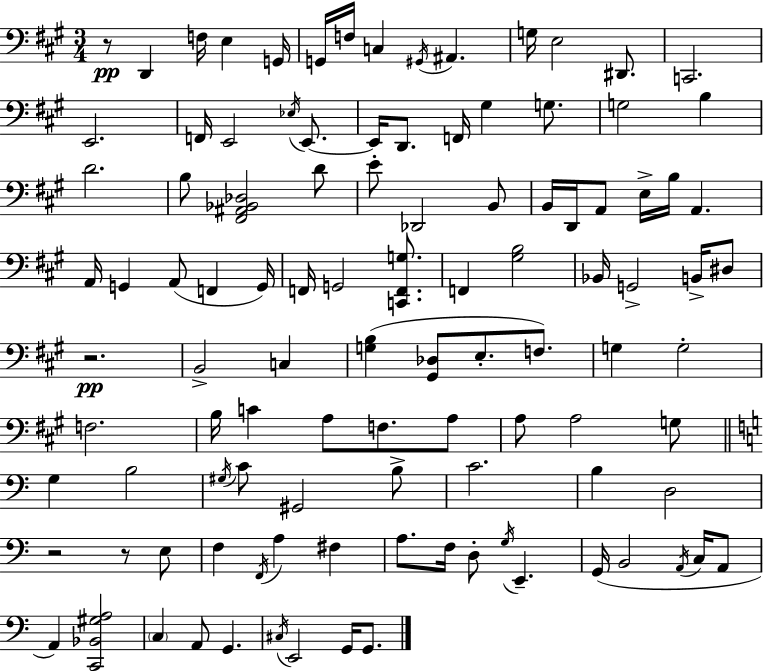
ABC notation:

X:1
T:
M:3/4
L:1/8
K:A clef=bass
!pp!z D,,2 =F,/2 E,2 =G,,/2 | =G,,/2 =F,/2 =C,2 {/^G,,/2} ^A,,3 | =G,/2 E,4 ^D,,3/2 | =C,,6 |
E,,6 | =F,,/2 E,,4 {/_E,/2} =E,,3/2- | E,,/2 D,,3/2 =F,,/2 G,2 =G,3/2 | =G,4 B,2 |
D6 | B, [F,,^A,,_B,,_D,]4 =D | .E _D,,4 B,, | B,,/2 D,,/2 A,, !accent!E,/2 B,/2 A,,3 |
A,,/2 =G,,2 (A,, =F,,2 =G,,/2) | =F,,/2 =G,,4 [=C,,=F,,=G,]3/2 | =F,,2 [G,B,]4 | _B,,/2 !accent!=G,,4 !accent!=B,,/2 ^D, |
!pp!z6 | !accent!B,,4 =C,2 | ([=G,B,]2 [^G,,_D,] .E,3/2 =F,3/2) | =G,2 .=G,4 |
=F,6 | B,/2 =C2 A, =F,3/2 A, | A, A,4 =G, ||
K:C clef=bass
G,2 B,4 | {/^G,/2} C ^G,,4 !accent!B, | C6 | B,2 D,4 |
z4 z E, | F,2 {/F,,/2} A,2 ^F,2 | A,3/2 F,/2 .D, {/G,/2} !tenuto!E,,3 | (G,,/2 B,,4 {/A,,/2} C,/2 A,, |
A,,2) [C,,_B,,^G,A,]4 | C,2 A,, G,,3 | {/^C,/2} E,,4 G,,/2 G,,3/2 |]